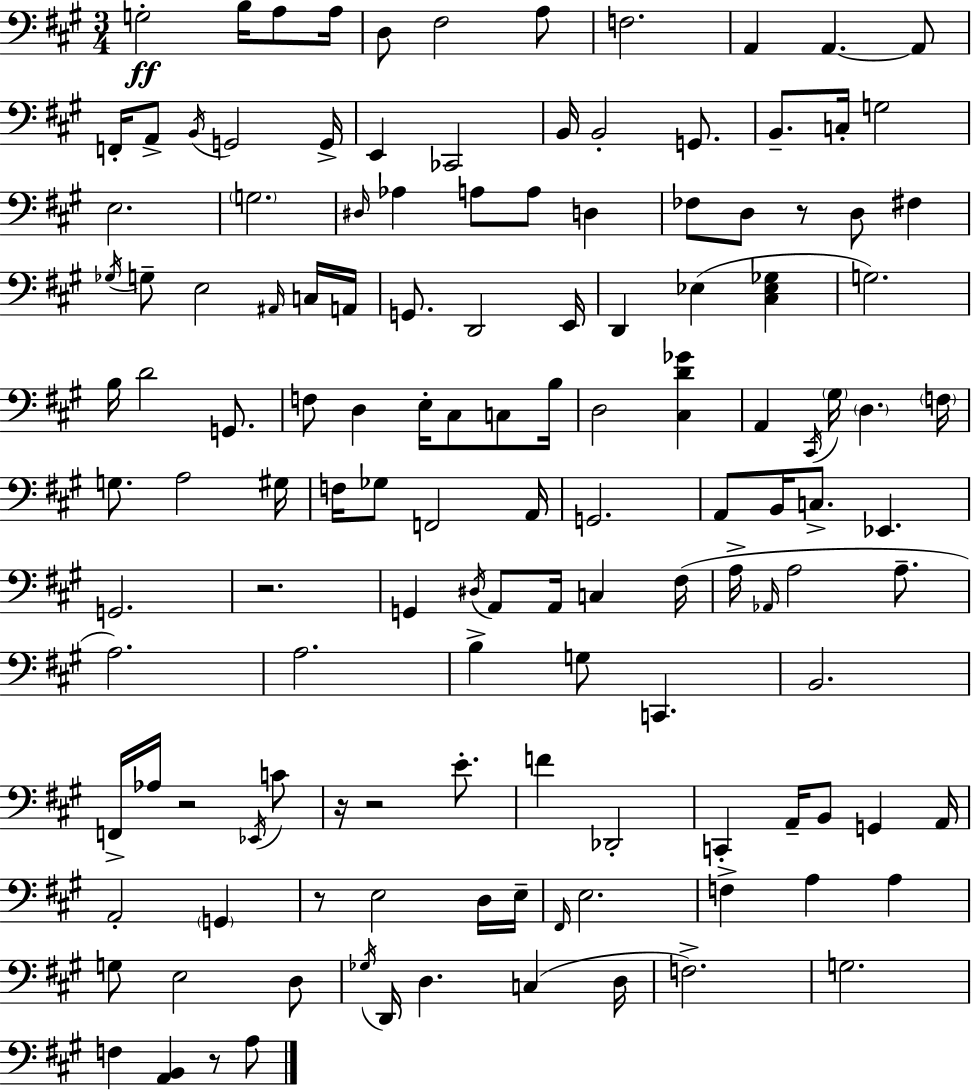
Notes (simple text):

G3/h B3/s A3/e A3/s D3/e F#3/h A3/e F3/h. A2/q A2/q. A2/e F2/s A2/e {B2/s} G2/h G2/s E2/q Cb2/h B2/s B2/h G2/e. B2/e. C3/s G3/h E3/h. G3/h. {D#3/s} Ab3/q A3/e A3/e D3/q Fb3/e D3/e R/e D3/e F#3/q {Gb3/s} G3/e E3/h {A#2/s} C3/s A2/s G2/e. D2/h E2/s D2/q Eb3/q [C#3,Eb3,Gb3]/q G3/h. B3/s D4/h G2/e. F3/e D3/q E3/s C#3/e C3/e B3/s D3/h [C#3,D4,Gb4]/q A2/q {C#2/s} G#3/s D3/q. F3/s G3/e. A3/h G#3/s F3/s Gb3/e F2/h A2/s G2/h. A2/e B2/s C3/e. Eb2/q. G2/h. R/h. G2/q {D#3/s} A2/e A2/s C3/q F#3/s A3/s {Ab2/s} A3/h A3/e. A3/h. A3/h. B3/q G3/e C2/q. B2/h. F2/s Ab3/s R/h {Eb2/s} C4/e R/s R/h E4/e. F4/q Db2/h C2/q A2/s B2/e G2/q A2/s A2/h G2/q R/e E3/h D3/s E3/s {F#2/s} E3/h. F3/q A3/q A3/q G3/e E3/h D3/e {Gb3/s} D2/s D3/q. C3/q D3/s F3/h. G3/h. F3/q [A2,B2]/q R/e A3/e